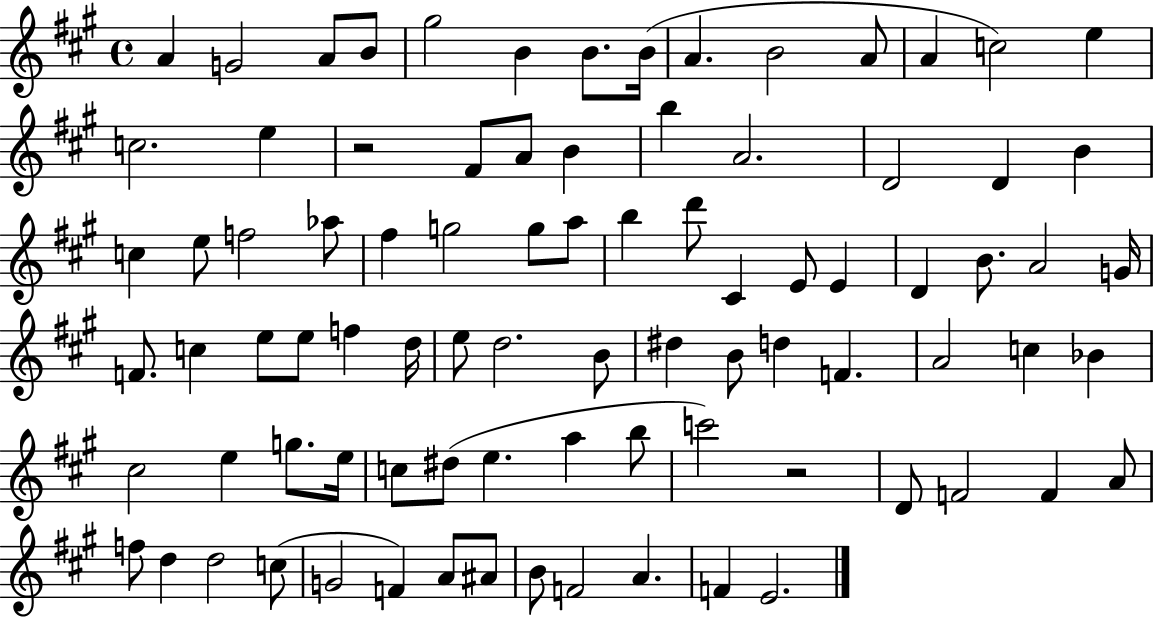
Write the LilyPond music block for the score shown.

{
  \clef treble
  \time 4/4
  \defaultTimeSignature
  \key a \major
  a'4 g'2 a'8 b'8 | gis''2 b'4 b'8. b'16( | a'4. b'2 a'8 | a'4 c''2) e''4 | \break c''2. e''4 | r2 fis'8 a'8 b'4 | b''4 a'2. | d'2 d'4 b'4 | \break c''4 e''8 f''2 aes''8 | fis''4 g''2 g''8 a''8 | b''4 d'''8 cis'4 e'8 e'4 | d'4 b'8. a'2 g'16 | \break f'8. c''4 e''8 e''8 f''4 d''16 | e''8 d''2. b'8 | dis''4 b'8 d''4 f'4. | a'2 c''4 bes'4 | \break cis''2 e''4 g''8. e''16 | c''8 dis''8( e''4. a''4 b''8 | c'''2) r2 | d'8 f'2 f'4 a'8 | \break f''8 d''4 d''2 c''8( | g'2 f'4) a'8 ais'8 | b'8 f'2 a'4. | f'4 e'2. | \break \bar "|."
}